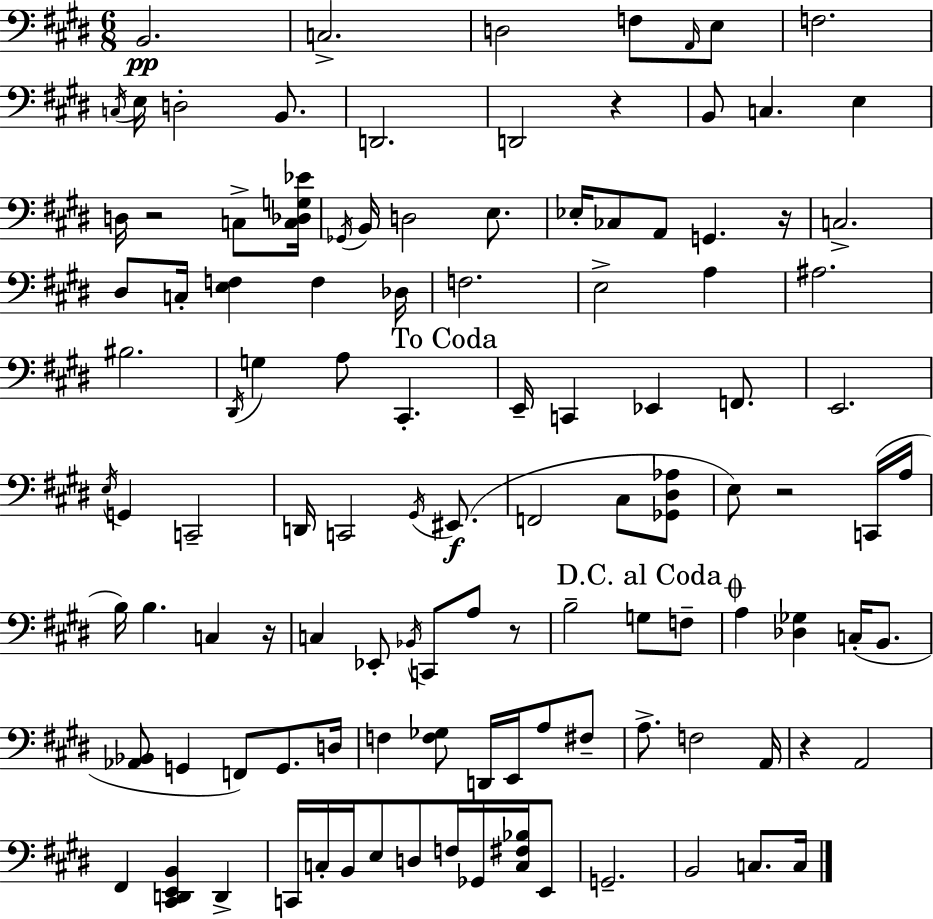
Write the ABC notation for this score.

X:1
T:
M:6/8
L:1/8
K:E clef=bass
!pp!B,,6 | !accent!=C,6 | =D,4 =F, {A,,/2} E, | =F,6 |
{/=C,/2} E,/2 .=D,4 B,,3/2 | =D,,6 | =D,,4 z2 | B,, =C,3 E,2 |
=D,/2 z4 !accent!=C, [=C,_D,=G,_E]/2 | {/_G,,/2} B,,/2 =D,4 E,3/2 | ._E,/2 _C, A,, =G,,3 z/2 | !accent!=C,6 |
D, .=C,/2 [E,=F,]2 =F,2 _D,/2 | =F,6 | !accent!E,4 A,2 | ^A,6 |
^B,6 | {/D,,/2} =G,2 A, .C,,3 "^To Coda"| !tenuto!E,,/2 =C,,2 _E,,2 =F,,3/2 | E,,6 |
{/E,/2} =G,,2 !tenuto!=C,,4 | =D,,/2 =C,,4 {/G,,/2} (!f!^E,,3/2 | =F,,4 C, [_G,,D,_A,] | E,) z4 (=C,,/2 A,/2 |
B,/2) B,3 =C,2 z/2 | =C,2 ._E,, {/_B,,/2} =C,, A, z | !tenuto!B,4 =G, !tenuto!=F, "^D.C. al Coda"| !coda!A,2 [_D,_G,]2 (.=C,/2 B,,3/2 |
[_A,,_B,,] =G,,2 =F,,) =G,,3/2 =D,/2 | =F,2 [=F,_G,] =D,,/2 E,,/2 A, !tenuto!^F, | !accent!A,3/2 =F,4 A,,/2 | z2 A,,4 |
F,,2 [C,,=D,,E,,B,,]2 !accent!=D,,2 | =C,,/2 .=C,/2 B,,/2 E, =D, =F,/2 _G,,/2 [=C,^F,_B,]/2 E,, | !tenuto!=G,,6 | B,,4 =C,3/2 =C,/2 |]